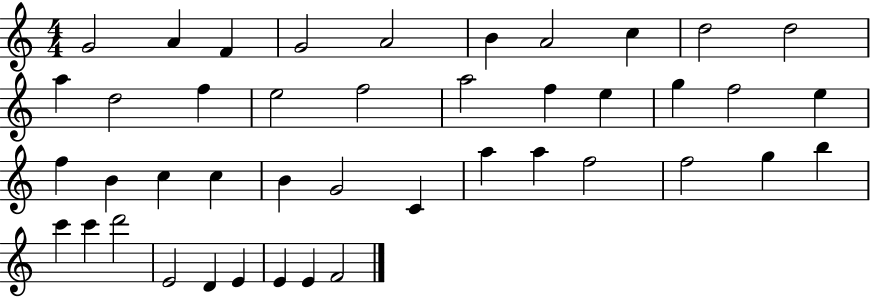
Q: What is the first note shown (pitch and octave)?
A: G4